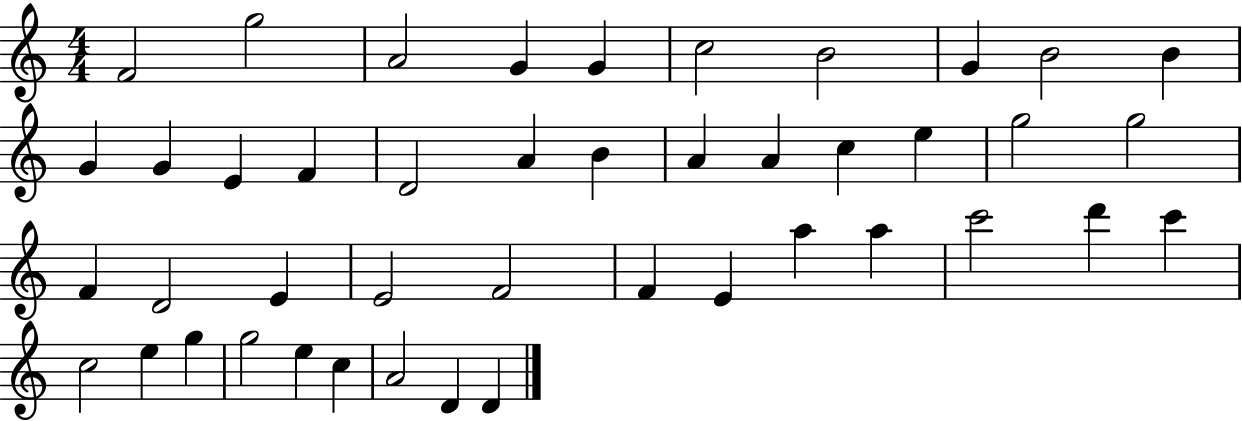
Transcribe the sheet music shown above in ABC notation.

X:1
T:
M:4/4
L:1/8
K:C
F4 g4 | A4 G2 G2 | c4 B4 | G2 B4 B2 |
G2 G2 E2 F2 | D4 A2 B2 | A2 A2 c2 e2 | g4 g4 |
F2 D4 E2 | E4 F4 | F2 E2 a2 a2 | c'4 d'2 c'2 |
c4 e2 g2 | g4 e2 c2 | A4 D2 D2 |]